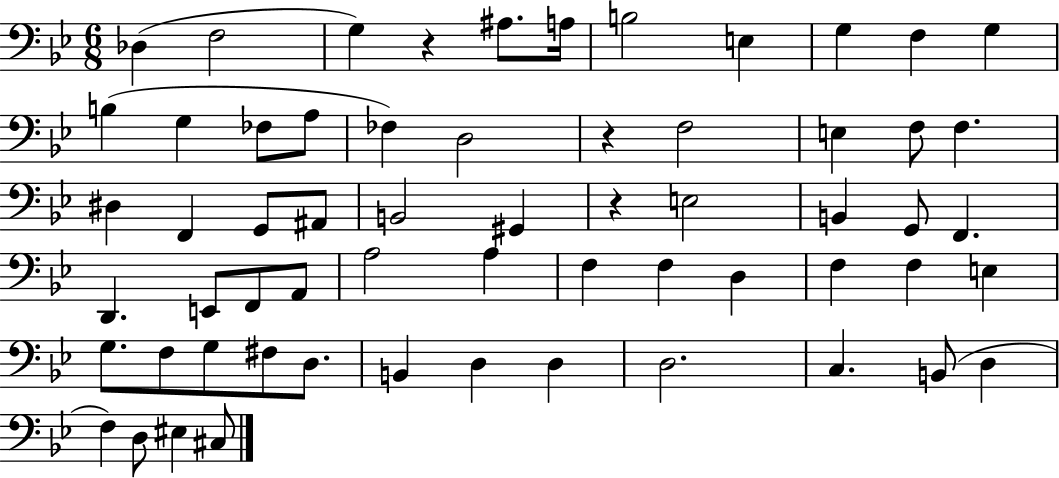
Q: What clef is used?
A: bass